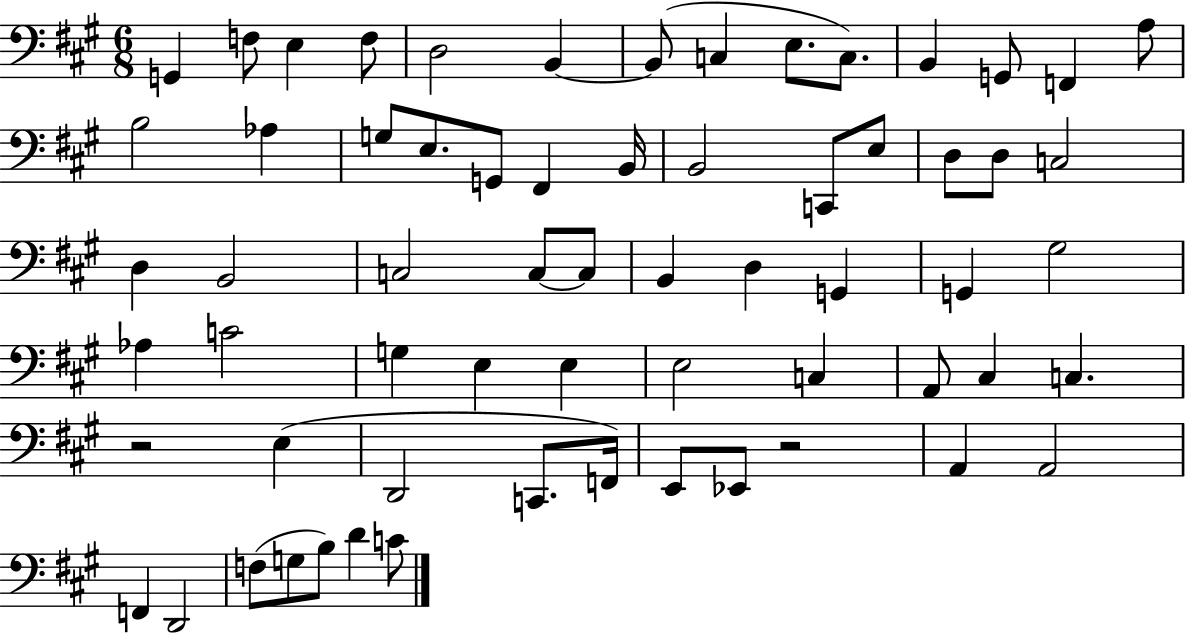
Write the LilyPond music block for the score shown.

{
  \clef bass
  \numericTimeSignature
  \time 6/8
  \key a \major
  g,4 f8 e4 f8 | d2 b,4~ | b,8( c4 e8. c8.) | b,4 g,8 f,4 a8 | \break b2 aes4 | g8 e8. g,8 fis,4 b,16 | b,2 c,8 e8 | d8 d8 c2 | \break d4 b,2 | c2 c8~ c8 | b,4 d4 g,4 | g,4 gis2 | \break aes4 c'2 | g4 e4 e4 | e2 c4 | a,8 cis4 c4. | \break r2 e4( | d,2 c,8. f,16) | e,8 ees,8 r2 | a,4 a,2 | \break f,4 d,2 | f8( g8 b8) d'4 c'8 | \bar "|."
}